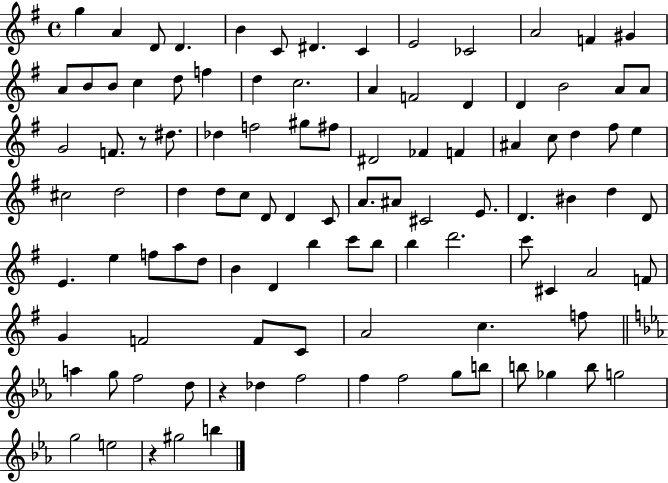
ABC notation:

X:1
T:
M:C
L:1/8
K:G
g2 A2 D D3 | B2 C ^D3 C2 | E4 _C4 | A4 =F2 ^G2 |
A B B c2 d =f2 | d2 c6 | A2 =F4 D2 | D2 B4 A A |
G4 =F3/2 z ^d3/2 | _d2 =f4 ^g ^f | ^D4 _F2 =F2 | ^A2 c d2 f e2 |
^c4 d4 | d2 d c D D2 C | A3/2 ^A ^C4 E3/2 | D3 ^B2 d2 D |
E3 e2 =f a d | B2 D2 b2 c' b | b2 d'6 | c' ^C2 A4 =F |
G2 =F4 =F C | A4 c3 =f ||
K:Cm
=a2 g f4 d | z2 _d2 f4 | f2 f4 g =b | =b _g2 =b =g4 |
g4 =e4 | z2 ^g4 =b2 |]